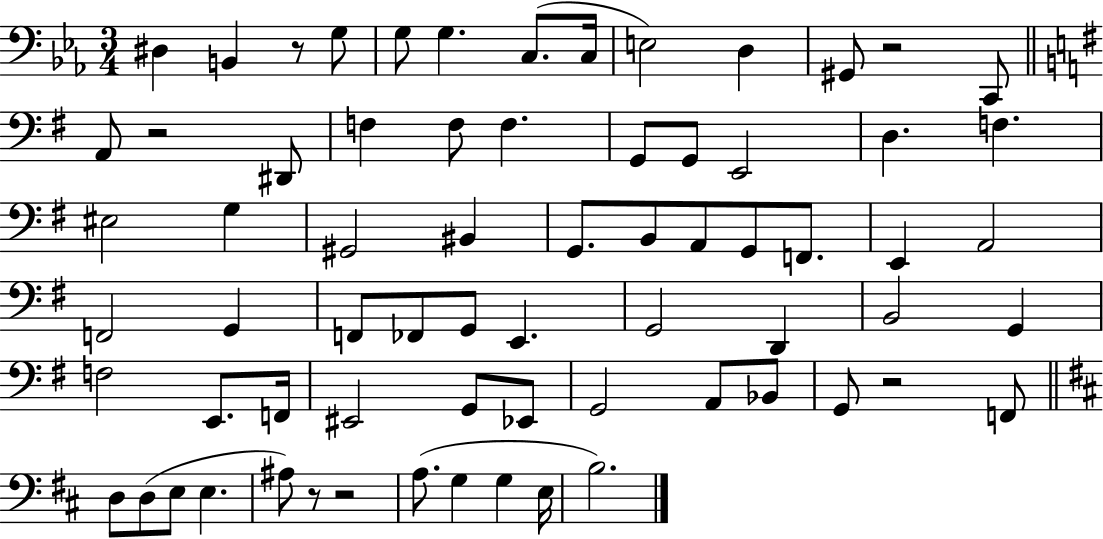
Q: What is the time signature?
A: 3/4